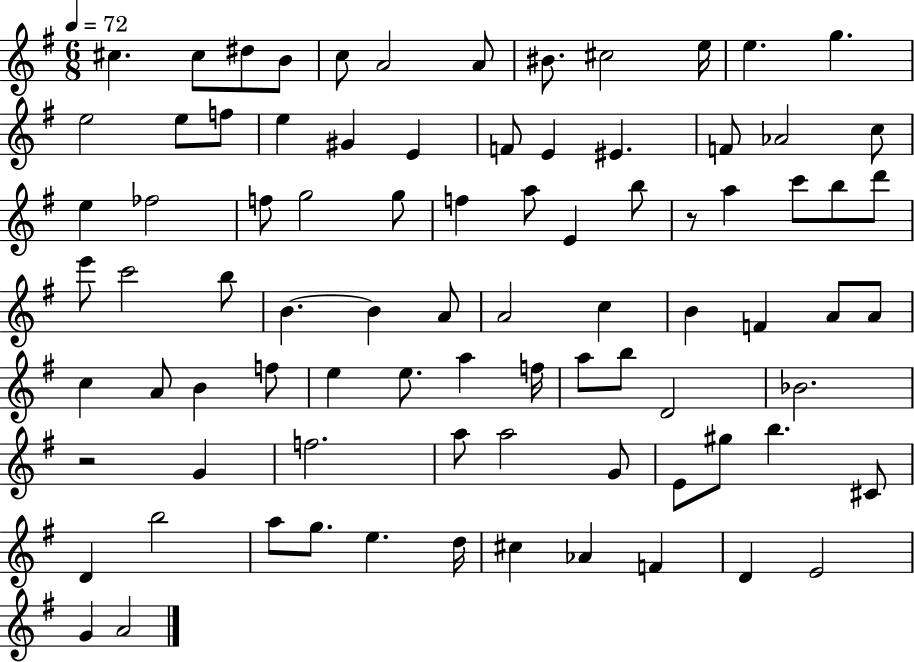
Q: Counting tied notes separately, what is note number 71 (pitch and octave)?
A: D4